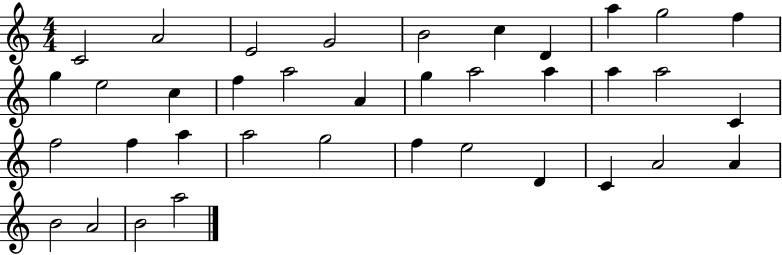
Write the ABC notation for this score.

X:1
T:
M:4/4
L:1/8
K:C
C4 A4 | E4 G4 | B4 c2 D2 | a2 g4 f2 |
g2 e4 c2 | f2 a4 A2 | g2 a4 a2 | a2 a4 C2 |
f4 f2 a2 | a4 g4 | f2 e4 D2 | C2 A4 A2 |
B4 A4 | B4 a4 |]